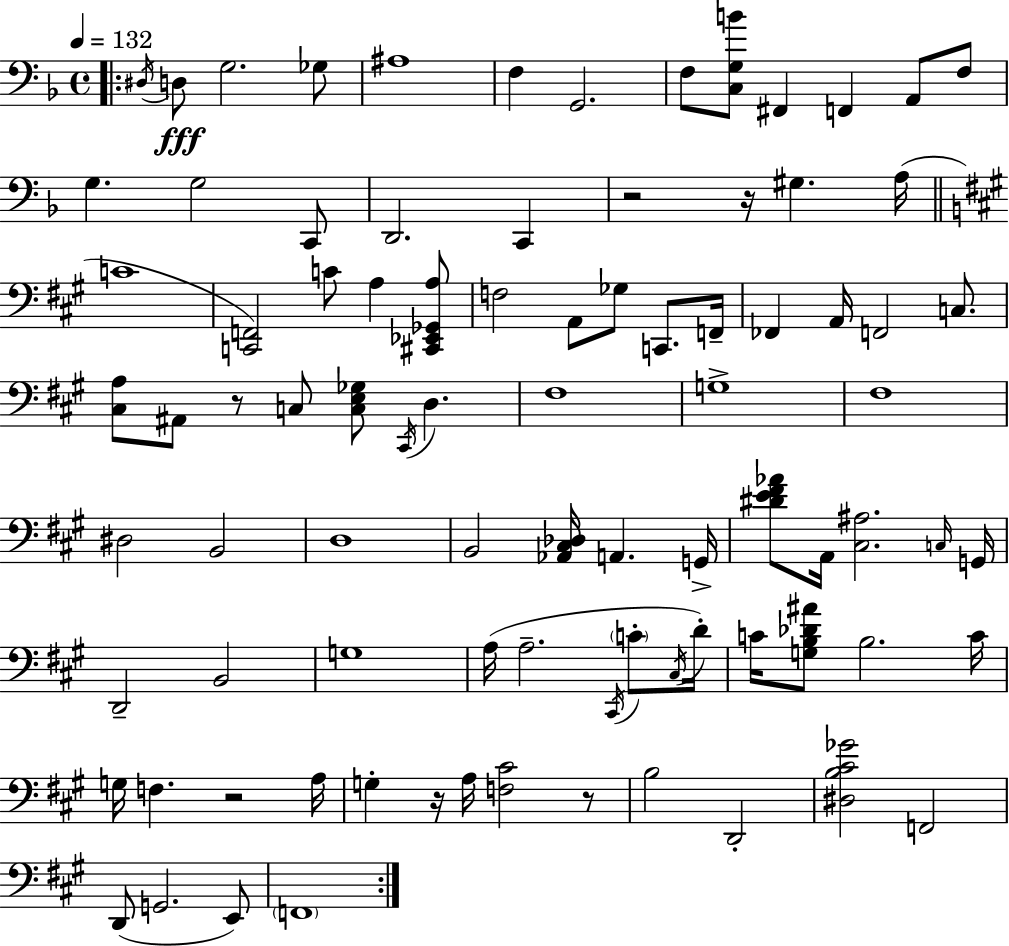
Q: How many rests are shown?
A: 6